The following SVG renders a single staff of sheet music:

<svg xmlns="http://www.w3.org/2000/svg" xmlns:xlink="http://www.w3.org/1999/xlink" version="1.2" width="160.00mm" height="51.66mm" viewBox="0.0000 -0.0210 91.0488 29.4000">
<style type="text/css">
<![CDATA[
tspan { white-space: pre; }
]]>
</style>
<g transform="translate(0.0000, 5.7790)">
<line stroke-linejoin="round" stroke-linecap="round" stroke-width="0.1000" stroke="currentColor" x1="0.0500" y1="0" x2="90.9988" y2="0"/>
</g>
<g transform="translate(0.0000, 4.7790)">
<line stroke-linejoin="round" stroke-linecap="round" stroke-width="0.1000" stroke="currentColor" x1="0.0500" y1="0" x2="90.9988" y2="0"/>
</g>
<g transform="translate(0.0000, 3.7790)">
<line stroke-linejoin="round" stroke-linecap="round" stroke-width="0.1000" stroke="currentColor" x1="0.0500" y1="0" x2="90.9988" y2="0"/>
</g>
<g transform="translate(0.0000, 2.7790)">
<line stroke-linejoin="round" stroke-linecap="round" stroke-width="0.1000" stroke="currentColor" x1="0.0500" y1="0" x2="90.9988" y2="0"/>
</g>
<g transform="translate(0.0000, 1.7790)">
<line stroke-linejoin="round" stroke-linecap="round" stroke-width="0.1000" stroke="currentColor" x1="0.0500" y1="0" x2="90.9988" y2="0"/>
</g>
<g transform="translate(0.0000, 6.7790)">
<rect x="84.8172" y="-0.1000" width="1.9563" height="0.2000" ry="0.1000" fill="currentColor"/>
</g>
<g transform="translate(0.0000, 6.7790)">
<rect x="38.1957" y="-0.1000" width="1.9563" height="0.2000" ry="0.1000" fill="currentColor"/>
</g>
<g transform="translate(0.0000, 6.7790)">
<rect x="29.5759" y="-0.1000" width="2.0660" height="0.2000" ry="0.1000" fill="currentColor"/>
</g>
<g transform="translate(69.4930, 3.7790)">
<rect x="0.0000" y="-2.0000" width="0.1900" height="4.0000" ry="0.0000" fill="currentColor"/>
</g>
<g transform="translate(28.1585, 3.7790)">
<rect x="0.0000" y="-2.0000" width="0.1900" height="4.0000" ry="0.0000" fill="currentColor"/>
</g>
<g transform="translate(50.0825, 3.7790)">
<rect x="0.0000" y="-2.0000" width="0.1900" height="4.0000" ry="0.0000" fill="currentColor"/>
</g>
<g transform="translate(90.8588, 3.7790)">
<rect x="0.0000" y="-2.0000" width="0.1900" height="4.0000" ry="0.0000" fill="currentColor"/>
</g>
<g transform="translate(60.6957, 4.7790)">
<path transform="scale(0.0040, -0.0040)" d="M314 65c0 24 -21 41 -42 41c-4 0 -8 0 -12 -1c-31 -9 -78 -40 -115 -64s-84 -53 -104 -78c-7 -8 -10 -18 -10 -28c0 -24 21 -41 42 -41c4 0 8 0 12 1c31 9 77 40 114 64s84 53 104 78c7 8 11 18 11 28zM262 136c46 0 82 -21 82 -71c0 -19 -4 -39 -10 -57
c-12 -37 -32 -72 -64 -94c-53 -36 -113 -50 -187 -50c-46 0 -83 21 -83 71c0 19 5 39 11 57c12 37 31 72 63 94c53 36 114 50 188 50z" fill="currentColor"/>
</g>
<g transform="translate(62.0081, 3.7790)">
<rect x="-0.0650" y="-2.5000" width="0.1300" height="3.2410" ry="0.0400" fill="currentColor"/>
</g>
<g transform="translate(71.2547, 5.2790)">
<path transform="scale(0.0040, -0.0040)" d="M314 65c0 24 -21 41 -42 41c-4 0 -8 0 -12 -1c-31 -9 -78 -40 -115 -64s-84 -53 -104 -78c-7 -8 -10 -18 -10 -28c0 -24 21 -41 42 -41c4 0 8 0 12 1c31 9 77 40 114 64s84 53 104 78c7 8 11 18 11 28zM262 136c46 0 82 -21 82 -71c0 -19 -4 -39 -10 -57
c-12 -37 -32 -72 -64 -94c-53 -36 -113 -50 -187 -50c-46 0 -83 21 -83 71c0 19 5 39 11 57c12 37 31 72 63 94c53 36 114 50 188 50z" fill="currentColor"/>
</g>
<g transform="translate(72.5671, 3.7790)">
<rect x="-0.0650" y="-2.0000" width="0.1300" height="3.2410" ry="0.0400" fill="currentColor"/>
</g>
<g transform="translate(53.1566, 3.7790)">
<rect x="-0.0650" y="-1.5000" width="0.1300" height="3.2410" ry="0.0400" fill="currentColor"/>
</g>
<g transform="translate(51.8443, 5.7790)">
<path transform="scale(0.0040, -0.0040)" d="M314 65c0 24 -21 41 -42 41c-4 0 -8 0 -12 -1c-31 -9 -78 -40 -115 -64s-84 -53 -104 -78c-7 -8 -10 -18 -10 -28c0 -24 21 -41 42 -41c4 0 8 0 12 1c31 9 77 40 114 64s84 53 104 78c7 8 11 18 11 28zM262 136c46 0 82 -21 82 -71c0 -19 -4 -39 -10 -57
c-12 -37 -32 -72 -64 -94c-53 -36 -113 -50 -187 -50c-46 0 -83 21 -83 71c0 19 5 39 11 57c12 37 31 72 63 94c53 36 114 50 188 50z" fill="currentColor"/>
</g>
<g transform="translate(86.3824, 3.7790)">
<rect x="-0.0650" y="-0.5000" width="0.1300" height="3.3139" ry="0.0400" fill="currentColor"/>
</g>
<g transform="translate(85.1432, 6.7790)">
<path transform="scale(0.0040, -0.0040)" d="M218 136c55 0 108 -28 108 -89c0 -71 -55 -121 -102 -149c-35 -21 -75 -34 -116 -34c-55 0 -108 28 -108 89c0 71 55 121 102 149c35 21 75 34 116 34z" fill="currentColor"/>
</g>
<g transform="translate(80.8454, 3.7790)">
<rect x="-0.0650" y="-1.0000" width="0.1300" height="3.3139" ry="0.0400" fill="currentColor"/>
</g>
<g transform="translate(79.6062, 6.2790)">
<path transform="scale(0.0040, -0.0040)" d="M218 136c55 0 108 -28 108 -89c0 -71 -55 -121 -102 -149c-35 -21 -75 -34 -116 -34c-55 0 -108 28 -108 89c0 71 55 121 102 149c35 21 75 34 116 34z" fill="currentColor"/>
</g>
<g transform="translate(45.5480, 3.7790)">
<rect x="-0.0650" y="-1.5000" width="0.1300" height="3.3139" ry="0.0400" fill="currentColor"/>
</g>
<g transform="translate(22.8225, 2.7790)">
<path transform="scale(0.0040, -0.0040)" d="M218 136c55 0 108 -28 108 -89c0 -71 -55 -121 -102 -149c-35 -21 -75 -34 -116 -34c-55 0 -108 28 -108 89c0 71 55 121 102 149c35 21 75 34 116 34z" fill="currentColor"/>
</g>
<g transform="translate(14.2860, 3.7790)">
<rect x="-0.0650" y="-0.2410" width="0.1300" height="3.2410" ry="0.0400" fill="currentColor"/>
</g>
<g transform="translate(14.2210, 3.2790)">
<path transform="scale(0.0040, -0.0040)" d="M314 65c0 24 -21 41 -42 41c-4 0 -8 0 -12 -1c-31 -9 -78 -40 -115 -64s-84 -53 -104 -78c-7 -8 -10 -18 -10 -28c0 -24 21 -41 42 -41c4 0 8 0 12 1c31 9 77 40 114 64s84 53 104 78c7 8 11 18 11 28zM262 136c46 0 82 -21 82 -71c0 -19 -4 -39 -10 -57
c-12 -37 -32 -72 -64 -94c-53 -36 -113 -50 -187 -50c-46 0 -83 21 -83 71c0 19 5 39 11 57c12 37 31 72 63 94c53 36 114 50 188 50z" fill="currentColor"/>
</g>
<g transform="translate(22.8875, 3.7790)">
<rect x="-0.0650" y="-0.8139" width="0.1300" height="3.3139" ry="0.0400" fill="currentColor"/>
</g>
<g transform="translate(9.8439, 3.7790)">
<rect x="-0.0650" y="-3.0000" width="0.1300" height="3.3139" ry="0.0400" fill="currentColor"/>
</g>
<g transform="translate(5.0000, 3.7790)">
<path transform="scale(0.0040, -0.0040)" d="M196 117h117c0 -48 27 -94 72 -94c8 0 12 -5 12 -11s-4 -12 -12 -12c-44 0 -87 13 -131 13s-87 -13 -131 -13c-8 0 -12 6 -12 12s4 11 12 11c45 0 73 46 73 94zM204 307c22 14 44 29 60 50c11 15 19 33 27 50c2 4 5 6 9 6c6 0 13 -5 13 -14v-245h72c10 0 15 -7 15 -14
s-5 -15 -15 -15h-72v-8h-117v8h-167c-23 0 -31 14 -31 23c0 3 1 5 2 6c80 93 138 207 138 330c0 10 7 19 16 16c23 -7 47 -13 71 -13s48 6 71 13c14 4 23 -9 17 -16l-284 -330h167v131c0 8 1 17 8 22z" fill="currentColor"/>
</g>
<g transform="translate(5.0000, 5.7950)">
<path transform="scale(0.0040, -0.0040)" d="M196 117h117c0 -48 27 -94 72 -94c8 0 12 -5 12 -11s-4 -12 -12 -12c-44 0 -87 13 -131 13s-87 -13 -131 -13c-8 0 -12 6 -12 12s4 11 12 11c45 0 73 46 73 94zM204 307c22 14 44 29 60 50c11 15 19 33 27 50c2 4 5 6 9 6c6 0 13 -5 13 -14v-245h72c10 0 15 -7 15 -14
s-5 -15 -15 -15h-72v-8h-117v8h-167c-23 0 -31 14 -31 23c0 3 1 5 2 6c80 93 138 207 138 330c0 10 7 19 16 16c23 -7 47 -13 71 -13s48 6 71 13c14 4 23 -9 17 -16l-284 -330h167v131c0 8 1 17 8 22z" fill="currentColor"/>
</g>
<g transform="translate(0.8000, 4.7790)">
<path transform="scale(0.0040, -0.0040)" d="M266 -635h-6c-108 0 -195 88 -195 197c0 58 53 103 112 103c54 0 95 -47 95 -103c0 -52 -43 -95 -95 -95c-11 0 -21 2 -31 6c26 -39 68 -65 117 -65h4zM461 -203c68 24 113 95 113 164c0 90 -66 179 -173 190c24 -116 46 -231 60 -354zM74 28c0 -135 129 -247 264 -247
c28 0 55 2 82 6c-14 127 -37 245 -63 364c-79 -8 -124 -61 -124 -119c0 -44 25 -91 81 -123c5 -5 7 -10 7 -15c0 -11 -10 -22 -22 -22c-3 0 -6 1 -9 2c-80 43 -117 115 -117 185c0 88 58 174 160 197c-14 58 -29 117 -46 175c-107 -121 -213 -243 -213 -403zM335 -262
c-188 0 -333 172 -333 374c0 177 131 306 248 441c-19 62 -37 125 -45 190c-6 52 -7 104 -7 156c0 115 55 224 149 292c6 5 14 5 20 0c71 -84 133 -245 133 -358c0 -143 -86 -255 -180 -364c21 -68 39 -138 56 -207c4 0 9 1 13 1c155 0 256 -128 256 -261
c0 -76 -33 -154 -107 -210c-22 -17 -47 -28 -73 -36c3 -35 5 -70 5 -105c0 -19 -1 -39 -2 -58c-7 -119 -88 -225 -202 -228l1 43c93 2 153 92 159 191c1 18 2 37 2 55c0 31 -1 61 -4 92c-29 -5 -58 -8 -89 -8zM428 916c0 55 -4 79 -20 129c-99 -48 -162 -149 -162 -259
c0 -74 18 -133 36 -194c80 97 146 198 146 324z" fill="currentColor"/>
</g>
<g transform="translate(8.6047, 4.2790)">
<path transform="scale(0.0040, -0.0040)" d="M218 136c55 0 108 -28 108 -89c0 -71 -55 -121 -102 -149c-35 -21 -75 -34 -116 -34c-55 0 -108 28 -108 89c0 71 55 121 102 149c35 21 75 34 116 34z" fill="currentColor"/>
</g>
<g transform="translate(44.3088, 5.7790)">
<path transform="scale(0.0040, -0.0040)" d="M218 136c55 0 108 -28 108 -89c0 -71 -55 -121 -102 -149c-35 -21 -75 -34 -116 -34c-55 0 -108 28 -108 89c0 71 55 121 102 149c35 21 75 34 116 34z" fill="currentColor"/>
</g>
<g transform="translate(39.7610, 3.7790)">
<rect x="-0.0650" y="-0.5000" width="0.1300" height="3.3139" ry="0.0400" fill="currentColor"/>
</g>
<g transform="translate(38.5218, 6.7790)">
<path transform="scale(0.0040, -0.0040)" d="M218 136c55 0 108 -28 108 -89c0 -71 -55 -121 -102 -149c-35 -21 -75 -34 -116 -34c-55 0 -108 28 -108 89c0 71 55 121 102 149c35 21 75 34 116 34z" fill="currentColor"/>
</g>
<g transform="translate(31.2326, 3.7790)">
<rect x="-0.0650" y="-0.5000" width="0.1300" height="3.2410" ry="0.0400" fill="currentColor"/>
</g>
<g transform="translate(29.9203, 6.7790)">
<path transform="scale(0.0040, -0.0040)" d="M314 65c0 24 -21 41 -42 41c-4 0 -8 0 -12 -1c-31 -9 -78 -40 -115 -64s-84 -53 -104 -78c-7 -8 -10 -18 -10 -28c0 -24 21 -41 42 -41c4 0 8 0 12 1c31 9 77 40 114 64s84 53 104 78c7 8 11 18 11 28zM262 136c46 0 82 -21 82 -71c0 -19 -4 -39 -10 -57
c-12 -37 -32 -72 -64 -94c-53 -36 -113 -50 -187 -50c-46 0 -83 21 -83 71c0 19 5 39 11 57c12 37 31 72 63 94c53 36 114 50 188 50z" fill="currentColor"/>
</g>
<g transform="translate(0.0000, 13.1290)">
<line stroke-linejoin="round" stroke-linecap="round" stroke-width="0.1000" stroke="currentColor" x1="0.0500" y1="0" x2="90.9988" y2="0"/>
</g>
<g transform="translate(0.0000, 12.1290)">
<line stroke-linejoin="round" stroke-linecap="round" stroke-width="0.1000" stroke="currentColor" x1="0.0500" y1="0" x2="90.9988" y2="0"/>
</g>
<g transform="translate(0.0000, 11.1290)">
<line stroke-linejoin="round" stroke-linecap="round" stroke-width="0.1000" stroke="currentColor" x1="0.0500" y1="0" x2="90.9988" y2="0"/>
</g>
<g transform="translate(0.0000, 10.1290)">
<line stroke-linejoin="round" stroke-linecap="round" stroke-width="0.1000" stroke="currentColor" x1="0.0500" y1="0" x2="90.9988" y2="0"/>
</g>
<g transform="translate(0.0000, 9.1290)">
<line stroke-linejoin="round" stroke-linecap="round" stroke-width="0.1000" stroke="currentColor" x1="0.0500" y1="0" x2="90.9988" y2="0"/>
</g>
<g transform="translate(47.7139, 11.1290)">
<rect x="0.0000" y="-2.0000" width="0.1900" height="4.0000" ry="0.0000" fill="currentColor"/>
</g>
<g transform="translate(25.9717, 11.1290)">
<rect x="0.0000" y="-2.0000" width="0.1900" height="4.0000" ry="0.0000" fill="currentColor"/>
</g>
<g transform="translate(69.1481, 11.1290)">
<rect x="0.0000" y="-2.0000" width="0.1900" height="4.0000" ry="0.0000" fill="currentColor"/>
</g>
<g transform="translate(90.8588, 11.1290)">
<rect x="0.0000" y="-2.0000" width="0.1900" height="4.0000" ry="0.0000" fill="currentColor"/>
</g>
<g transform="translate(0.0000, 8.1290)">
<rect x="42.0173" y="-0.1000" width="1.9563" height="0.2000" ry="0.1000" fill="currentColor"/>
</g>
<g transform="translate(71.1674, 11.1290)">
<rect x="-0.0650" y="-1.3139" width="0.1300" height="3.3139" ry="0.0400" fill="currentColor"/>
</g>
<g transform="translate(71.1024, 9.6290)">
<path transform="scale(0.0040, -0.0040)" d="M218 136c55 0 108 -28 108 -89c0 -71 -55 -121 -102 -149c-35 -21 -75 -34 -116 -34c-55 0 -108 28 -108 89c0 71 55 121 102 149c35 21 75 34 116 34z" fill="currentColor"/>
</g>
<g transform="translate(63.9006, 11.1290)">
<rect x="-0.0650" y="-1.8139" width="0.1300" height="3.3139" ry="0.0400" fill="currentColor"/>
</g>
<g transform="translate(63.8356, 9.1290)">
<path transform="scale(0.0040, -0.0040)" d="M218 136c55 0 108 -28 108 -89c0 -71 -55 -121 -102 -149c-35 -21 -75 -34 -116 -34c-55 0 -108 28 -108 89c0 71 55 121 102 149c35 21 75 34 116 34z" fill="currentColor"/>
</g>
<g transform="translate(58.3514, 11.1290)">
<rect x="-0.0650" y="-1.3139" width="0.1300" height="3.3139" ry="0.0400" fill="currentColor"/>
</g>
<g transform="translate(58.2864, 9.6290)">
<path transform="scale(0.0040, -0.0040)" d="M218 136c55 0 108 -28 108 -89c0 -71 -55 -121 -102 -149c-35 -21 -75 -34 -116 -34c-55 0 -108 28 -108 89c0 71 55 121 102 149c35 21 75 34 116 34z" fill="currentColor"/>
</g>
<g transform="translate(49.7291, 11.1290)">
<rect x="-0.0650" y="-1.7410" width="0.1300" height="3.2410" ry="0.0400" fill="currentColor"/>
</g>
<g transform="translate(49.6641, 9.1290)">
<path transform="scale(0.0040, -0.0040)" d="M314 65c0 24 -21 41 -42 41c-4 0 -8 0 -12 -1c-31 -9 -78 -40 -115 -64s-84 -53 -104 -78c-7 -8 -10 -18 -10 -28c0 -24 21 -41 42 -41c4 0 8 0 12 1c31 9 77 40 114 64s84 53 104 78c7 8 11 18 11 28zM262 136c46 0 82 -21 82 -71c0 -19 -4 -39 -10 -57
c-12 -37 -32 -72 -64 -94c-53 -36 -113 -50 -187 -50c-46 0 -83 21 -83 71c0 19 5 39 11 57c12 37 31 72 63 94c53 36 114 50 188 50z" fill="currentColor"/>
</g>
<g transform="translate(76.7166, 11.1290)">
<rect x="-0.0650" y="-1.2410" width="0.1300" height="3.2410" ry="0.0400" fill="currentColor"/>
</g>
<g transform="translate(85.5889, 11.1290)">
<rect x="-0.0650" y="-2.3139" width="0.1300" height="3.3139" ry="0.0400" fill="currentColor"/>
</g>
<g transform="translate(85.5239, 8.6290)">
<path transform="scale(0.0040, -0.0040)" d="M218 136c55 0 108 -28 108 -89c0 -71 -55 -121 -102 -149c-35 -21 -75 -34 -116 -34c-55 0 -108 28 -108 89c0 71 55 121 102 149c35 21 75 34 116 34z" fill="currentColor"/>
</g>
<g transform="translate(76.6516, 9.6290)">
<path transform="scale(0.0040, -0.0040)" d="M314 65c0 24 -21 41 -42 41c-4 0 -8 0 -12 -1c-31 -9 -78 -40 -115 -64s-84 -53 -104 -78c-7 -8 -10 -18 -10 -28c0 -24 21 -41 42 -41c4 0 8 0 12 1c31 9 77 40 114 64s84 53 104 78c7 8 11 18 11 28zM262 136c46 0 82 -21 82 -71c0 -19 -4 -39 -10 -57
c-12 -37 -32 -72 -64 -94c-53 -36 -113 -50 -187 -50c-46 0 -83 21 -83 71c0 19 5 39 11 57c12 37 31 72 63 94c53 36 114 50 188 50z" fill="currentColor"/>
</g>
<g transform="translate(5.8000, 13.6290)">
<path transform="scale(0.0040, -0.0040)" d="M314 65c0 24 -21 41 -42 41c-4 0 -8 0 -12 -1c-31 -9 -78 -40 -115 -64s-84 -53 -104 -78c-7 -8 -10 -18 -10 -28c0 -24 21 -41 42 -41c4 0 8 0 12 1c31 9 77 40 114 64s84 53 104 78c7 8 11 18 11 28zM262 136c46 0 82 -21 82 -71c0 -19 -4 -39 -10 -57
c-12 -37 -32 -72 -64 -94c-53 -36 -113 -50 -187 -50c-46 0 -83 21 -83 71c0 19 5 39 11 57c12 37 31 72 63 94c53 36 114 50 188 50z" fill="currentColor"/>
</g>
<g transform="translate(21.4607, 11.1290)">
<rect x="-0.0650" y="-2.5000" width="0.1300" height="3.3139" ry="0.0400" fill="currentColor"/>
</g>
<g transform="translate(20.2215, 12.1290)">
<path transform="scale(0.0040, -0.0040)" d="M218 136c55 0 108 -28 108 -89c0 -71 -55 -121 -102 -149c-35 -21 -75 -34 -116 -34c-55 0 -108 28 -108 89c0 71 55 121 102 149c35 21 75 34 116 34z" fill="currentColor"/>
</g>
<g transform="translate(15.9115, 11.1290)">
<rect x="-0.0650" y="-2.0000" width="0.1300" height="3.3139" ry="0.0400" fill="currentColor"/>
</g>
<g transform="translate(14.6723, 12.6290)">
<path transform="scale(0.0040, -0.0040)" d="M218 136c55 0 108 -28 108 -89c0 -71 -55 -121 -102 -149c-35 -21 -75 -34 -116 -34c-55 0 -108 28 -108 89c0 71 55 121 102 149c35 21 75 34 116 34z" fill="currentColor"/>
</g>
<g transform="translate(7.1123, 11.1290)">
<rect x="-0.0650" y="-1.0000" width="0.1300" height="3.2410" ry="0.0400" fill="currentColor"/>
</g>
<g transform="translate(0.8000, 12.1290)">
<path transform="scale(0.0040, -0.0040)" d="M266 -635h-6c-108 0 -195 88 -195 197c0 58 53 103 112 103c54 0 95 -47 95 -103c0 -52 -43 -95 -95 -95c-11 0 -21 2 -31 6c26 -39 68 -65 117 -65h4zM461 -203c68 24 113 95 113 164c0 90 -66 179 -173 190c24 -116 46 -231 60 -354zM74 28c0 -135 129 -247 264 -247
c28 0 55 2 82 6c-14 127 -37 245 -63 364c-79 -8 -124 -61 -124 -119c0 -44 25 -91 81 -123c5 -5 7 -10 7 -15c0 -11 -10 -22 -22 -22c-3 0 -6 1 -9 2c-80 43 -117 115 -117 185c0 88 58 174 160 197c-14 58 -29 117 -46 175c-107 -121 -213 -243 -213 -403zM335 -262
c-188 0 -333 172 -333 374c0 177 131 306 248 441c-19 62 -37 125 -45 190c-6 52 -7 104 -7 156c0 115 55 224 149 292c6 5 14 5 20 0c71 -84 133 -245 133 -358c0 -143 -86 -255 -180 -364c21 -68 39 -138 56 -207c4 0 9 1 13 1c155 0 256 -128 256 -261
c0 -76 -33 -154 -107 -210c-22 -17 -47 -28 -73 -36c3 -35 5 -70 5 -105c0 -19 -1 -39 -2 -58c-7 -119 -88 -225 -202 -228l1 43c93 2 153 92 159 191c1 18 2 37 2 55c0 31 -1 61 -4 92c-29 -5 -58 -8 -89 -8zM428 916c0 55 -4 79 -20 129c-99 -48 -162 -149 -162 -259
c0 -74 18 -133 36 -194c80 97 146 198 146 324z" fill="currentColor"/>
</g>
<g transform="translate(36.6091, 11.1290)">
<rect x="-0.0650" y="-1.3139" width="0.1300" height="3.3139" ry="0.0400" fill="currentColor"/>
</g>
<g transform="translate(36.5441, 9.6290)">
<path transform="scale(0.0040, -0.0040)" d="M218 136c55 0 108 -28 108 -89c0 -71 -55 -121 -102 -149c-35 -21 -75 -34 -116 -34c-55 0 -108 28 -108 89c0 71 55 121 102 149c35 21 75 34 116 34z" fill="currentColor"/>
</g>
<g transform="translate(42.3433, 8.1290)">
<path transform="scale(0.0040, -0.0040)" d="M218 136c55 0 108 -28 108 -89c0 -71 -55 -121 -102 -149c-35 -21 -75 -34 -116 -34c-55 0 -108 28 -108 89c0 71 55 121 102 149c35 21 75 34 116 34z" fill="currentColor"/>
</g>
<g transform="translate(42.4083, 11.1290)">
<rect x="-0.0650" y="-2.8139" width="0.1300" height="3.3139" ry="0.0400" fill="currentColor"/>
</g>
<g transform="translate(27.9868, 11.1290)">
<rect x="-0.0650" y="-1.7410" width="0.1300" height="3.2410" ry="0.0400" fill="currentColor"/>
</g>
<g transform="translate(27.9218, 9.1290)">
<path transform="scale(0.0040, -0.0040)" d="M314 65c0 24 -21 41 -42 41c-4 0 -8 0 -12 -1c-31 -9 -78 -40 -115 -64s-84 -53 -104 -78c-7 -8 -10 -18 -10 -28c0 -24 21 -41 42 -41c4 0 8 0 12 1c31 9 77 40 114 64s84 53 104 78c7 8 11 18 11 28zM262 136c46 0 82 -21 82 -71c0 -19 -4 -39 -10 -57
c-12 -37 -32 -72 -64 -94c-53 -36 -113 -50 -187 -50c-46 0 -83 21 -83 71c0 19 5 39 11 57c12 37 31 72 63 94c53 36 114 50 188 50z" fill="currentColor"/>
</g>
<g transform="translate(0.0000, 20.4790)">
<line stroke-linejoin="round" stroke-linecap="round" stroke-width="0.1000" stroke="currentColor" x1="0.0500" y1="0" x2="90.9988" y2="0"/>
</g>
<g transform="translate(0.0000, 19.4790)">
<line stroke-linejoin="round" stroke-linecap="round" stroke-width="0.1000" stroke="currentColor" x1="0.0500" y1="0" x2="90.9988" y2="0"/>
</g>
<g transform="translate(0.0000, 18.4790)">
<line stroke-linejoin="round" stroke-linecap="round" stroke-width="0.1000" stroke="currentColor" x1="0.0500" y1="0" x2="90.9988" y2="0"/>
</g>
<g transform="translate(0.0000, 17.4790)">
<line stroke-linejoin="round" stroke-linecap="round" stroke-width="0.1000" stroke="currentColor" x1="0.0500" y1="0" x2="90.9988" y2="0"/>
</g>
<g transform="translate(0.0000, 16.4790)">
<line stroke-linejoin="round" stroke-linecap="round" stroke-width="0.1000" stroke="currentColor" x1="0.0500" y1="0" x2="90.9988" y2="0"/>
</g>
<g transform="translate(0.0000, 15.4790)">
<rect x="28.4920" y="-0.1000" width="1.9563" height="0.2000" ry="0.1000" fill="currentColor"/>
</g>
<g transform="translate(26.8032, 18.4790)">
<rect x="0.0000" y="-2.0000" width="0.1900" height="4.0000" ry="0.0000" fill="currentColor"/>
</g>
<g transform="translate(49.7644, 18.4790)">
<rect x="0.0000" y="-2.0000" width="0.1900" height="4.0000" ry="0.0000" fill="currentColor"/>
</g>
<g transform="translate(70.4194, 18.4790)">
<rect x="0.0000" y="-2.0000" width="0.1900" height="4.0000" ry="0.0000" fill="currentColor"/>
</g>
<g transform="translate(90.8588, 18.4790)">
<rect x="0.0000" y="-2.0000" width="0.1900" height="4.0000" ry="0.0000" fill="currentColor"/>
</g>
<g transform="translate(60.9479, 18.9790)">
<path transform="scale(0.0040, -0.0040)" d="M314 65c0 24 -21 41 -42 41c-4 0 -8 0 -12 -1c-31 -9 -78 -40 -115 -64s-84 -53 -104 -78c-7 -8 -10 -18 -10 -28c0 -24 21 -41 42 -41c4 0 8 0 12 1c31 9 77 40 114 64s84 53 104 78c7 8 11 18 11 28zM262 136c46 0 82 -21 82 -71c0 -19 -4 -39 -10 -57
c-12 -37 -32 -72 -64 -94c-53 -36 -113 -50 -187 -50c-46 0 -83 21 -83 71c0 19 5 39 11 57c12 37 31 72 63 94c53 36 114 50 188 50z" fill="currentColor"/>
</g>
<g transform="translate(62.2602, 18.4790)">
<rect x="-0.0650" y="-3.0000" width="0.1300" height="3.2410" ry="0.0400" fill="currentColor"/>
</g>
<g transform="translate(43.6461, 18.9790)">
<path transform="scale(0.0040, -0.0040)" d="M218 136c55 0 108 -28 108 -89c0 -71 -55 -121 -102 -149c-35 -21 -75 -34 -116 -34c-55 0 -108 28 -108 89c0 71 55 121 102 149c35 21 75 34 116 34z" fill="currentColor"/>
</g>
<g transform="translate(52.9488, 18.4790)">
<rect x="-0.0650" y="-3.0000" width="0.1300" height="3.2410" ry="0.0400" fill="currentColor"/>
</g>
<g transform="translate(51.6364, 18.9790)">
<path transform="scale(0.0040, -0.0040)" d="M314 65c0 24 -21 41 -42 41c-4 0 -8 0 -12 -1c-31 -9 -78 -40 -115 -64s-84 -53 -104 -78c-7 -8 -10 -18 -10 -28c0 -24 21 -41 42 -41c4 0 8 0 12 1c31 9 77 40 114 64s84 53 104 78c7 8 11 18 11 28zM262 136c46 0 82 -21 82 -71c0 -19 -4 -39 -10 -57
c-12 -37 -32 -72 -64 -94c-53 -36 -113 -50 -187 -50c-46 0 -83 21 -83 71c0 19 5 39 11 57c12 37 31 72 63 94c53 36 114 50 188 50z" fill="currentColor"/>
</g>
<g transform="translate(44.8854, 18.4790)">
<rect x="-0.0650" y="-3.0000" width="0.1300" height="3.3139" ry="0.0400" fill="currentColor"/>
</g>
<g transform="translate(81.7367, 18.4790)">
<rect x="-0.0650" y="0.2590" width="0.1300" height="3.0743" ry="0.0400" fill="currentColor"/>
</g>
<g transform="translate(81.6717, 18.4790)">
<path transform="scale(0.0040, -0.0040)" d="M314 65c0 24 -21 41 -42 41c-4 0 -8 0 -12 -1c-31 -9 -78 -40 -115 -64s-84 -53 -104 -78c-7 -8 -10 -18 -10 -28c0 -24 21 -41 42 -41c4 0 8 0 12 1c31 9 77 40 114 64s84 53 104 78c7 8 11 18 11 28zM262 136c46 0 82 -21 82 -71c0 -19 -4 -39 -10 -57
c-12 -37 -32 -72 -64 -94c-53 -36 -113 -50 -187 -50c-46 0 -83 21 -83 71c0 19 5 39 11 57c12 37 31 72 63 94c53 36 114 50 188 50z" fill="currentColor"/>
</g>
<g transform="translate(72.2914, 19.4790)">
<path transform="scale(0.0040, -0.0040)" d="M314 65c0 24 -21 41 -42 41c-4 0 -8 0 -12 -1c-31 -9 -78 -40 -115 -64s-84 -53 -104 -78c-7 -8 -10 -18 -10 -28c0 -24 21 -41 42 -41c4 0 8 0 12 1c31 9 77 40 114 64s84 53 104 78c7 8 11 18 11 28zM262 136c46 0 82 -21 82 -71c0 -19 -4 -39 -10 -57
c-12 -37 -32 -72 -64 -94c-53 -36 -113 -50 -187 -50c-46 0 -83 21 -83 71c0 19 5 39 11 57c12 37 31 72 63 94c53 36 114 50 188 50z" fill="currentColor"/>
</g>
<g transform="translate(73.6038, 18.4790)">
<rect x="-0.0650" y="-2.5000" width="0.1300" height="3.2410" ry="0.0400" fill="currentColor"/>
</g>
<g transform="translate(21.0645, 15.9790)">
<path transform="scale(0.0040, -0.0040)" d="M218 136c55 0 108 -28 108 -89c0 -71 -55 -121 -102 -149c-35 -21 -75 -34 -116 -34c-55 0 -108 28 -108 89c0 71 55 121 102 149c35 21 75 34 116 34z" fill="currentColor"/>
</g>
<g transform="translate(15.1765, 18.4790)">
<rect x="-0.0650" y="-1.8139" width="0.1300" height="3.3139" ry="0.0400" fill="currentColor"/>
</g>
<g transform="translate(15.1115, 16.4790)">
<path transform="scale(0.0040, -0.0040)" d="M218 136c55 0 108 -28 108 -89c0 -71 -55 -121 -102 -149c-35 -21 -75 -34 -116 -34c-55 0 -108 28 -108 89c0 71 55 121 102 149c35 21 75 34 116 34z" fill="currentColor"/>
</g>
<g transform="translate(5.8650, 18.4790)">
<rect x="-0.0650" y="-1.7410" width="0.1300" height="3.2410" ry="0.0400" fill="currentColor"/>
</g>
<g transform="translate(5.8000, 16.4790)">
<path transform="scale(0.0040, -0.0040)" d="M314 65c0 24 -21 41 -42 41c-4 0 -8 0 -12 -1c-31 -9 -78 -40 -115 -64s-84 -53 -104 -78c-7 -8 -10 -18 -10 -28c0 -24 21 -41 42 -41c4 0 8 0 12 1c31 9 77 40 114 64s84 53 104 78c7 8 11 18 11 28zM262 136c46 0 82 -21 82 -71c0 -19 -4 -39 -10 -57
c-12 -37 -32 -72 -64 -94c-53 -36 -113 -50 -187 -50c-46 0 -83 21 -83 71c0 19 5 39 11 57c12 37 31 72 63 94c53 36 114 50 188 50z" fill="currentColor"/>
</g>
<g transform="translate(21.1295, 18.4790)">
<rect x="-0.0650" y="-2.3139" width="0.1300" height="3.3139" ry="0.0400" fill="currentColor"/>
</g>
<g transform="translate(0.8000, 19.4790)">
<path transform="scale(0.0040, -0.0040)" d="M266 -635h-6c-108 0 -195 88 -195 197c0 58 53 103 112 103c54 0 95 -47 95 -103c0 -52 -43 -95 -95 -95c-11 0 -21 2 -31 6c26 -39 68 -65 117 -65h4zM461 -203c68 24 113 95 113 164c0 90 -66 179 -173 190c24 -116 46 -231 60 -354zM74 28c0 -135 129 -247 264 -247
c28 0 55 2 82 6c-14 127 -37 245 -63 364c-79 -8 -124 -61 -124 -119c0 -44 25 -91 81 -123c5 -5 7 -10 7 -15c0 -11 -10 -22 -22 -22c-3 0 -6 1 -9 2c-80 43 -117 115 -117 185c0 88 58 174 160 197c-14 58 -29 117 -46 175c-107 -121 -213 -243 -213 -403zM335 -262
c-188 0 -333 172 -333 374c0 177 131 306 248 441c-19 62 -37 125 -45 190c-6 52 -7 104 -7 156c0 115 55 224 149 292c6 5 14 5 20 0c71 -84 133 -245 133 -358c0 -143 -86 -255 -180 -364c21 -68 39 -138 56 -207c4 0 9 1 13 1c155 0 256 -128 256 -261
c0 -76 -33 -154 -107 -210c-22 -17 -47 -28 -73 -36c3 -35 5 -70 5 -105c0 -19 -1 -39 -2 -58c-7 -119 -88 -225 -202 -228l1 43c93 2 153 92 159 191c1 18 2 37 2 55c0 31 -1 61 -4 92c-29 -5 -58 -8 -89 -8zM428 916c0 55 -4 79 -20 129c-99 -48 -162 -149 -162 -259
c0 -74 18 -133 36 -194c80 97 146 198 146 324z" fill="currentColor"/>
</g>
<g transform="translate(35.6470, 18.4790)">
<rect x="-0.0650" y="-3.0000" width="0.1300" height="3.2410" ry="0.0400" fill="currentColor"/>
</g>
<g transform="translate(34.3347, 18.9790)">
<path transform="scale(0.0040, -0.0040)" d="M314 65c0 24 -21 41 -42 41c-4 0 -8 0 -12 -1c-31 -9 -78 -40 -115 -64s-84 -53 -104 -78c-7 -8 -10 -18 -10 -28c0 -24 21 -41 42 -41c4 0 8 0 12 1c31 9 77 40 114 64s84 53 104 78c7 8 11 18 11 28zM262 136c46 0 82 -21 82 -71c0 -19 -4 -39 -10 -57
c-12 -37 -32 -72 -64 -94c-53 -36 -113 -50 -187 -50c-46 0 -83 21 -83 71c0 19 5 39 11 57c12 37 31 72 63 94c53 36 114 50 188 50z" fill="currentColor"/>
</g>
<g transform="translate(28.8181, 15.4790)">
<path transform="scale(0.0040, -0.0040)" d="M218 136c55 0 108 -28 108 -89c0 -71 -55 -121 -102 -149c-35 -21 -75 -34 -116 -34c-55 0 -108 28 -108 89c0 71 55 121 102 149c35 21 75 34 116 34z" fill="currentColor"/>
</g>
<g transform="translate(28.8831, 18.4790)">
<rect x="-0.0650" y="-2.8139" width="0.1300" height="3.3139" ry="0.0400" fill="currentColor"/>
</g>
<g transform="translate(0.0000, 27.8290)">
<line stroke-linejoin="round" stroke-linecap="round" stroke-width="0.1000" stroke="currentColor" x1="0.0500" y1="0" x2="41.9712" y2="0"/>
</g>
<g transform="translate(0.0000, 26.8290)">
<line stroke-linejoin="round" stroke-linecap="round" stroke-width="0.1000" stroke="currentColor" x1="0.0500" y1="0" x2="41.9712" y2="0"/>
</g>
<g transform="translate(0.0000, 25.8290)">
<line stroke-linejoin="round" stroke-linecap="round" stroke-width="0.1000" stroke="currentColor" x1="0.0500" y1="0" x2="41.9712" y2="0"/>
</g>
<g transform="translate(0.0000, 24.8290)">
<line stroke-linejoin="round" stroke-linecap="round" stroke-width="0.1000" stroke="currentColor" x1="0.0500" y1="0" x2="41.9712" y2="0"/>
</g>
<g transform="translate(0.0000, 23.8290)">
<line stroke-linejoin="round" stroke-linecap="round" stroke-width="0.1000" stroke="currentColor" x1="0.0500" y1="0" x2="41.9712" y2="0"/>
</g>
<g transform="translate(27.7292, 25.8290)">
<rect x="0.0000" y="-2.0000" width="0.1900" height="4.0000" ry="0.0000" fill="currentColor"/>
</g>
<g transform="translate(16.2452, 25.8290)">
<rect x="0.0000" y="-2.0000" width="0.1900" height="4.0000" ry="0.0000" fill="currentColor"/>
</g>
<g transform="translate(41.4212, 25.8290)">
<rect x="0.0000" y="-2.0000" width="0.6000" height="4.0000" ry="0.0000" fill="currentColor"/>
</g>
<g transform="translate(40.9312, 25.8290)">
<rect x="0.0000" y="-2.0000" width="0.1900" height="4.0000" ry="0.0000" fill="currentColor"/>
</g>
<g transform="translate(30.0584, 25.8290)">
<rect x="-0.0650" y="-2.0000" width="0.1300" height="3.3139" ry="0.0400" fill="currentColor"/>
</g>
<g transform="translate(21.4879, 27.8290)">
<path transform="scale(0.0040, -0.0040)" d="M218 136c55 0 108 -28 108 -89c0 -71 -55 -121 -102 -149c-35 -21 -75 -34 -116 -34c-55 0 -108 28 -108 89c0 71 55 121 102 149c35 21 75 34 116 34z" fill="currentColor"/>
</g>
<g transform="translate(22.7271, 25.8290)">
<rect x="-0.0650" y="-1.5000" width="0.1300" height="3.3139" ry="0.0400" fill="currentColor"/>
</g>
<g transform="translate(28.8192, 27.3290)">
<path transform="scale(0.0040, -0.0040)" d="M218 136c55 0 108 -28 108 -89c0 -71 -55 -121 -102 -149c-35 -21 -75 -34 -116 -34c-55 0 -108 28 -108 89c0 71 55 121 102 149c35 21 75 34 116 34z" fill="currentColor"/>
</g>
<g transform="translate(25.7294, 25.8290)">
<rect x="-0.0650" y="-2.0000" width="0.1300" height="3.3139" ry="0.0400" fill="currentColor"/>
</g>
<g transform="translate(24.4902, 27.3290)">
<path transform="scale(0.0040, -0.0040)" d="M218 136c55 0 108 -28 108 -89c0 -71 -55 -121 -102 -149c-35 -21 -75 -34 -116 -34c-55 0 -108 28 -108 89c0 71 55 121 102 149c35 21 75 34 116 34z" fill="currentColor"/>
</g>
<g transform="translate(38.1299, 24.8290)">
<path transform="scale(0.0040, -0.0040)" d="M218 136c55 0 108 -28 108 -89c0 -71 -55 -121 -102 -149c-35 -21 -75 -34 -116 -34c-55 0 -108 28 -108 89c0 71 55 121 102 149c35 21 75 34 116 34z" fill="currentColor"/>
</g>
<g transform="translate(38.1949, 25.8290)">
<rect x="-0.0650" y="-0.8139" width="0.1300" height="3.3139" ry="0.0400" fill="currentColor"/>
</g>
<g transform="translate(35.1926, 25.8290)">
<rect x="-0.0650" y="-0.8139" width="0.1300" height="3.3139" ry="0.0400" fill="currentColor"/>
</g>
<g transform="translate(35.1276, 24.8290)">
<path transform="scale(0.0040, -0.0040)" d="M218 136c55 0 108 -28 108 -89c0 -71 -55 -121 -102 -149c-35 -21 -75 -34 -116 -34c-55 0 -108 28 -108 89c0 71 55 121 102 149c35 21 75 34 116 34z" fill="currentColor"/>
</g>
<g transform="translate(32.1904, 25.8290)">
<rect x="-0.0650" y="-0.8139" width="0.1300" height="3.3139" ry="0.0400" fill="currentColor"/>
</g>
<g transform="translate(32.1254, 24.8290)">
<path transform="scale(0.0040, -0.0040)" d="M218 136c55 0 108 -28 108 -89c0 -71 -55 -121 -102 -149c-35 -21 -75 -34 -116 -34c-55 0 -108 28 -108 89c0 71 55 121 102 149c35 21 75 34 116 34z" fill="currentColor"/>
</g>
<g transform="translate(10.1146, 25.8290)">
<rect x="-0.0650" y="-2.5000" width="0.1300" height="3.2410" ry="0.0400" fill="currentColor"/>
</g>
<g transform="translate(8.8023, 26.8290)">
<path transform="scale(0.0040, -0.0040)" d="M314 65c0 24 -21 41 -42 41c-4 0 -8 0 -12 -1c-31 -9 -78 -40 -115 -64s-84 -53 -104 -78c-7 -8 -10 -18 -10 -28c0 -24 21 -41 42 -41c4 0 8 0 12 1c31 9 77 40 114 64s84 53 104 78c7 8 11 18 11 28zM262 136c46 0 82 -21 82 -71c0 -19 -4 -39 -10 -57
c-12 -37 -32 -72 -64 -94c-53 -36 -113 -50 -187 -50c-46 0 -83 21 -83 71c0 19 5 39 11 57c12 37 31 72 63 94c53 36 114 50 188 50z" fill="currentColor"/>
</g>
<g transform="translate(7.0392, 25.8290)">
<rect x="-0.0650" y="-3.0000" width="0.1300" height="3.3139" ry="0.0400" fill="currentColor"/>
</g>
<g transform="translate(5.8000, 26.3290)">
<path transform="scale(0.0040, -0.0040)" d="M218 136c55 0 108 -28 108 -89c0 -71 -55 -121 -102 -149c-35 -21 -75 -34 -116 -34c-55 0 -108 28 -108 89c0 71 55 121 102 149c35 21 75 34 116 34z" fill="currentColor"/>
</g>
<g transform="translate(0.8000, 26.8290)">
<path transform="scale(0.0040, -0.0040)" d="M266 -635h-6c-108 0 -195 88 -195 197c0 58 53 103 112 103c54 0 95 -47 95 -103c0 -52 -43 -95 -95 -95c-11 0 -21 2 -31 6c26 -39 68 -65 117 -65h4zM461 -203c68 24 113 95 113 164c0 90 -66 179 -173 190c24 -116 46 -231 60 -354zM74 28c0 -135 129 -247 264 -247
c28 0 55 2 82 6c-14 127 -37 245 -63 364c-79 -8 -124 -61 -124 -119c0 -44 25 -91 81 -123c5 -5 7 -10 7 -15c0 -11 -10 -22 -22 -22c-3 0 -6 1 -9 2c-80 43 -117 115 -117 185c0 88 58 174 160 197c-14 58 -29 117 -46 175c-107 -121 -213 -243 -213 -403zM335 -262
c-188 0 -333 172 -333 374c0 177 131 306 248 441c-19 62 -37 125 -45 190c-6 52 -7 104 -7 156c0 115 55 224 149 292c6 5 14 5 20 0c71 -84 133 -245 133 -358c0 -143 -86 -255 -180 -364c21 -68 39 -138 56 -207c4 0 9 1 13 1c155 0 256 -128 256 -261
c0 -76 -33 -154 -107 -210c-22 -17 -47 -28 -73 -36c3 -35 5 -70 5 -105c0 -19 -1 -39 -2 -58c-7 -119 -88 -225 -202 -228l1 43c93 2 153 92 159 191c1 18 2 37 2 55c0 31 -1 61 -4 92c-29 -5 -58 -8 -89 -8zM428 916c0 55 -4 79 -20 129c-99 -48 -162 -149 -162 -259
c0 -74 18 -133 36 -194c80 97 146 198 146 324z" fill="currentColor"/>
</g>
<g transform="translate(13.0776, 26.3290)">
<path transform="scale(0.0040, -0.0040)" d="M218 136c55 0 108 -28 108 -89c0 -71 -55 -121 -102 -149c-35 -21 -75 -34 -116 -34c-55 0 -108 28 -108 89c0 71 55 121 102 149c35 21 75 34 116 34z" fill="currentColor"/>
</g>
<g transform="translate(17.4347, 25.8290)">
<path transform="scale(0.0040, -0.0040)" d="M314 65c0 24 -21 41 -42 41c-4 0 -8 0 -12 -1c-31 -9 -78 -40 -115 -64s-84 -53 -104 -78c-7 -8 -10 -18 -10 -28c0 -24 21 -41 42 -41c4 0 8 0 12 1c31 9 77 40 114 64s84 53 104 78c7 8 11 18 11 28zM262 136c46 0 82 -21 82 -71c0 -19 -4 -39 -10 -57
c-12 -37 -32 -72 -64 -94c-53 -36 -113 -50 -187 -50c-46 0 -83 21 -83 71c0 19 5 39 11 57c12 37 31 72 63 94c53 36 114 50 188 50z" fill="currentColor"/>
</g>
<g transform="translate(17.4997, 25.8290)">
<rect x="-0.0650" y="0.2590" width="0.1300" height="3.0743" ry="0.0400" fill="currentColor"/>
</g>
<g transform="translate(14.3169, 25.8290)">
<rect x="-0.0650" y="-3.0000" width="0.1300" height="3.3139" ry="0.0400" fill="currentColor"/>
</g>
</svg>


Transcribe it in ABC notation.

X:1
T:
M:4/4
L:1/8
K:C
A2 c4 d2 | C4 C2 E2 | E4 G4 | F4 D2 C2 |
D4 F2 G2 | f4 e2 a2 | f4 e2 f2 | e2 e4 g2 |
f4 f2 g2 | a2 A4 A2 | A4 A4 | G4 B4 |
A2 G4 A2 | B4 E2 F2 | F2 d2 d2 d2 |]